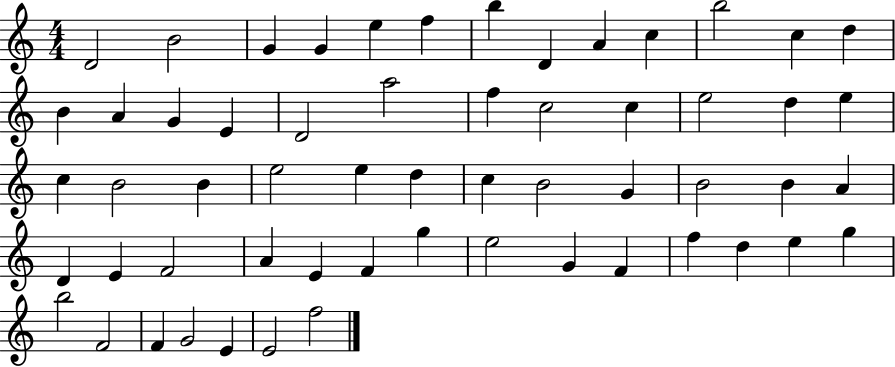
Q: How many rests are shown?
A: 0